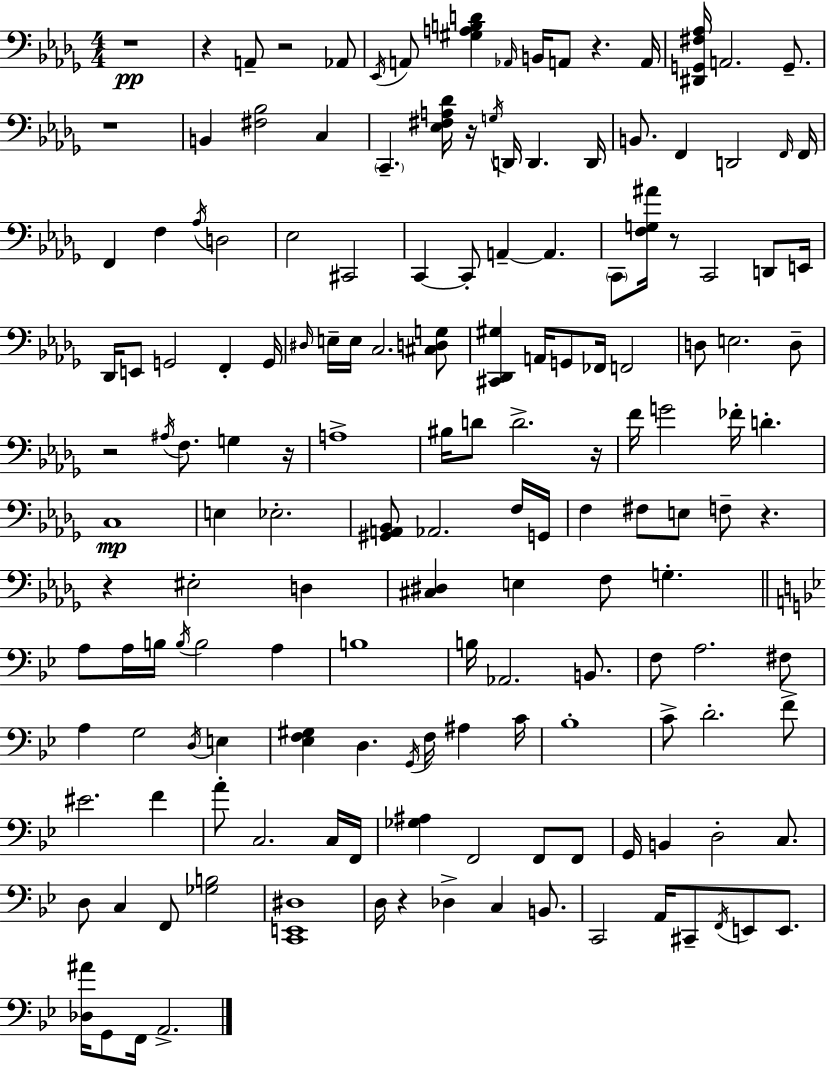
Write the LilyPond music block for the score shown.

{
  \clef bass
  \numericTimeSignature
  \time 4/4
  \key bes \minor
  r1\pp | r4 a,8-- r2 aes,8 | \acciaccatura { ees,16 } a,8 <gis a b d'>4 \grace { aes,16 } b,16 a,8 r4. a,16 | <dis, g, fis aes>16 a,2. g,8.-- | \break r1 | b,4 <fis bes>2 c4 | \parenthesize c,4.-- <ees fis a des'>16 r16 \acciaccatura { g16 } d,16 d,4. d,16 | b,8. f,4 d,2 \grace { f,16 } f,16 | \break f,4 f4 \acciaccatura { aes16 } d2 | ees2 cis,2 | c,4~ c,8-. a,4--~ a,4. | \parenthesize c,8 <f g ais'>16 r8 c,2 d,8 e,16 | \break des,16 e,8 g,2 f,4-. g,16 | \grace { dis16 } e16-- e16 c2. <cis d g>8 | <cis, des, gis>4 a,16 g,8 fes,16 f,2 | d8 e2. d8-- | \break r2 \acciaccatura { ais16 } f8. g4 r16 | a1-> | bis16 d'8 d'2.-> r16 | f'16 g'2 fes'16-. d'4.-. | \break c1\mp | e4 ees2.-. | <gis, a, bes,>8 aes,2. f16 g,16 | f4 fis8 e8 f8-- r4. | \break r4 eis2-. d4 | <cis dis>4 e4 f8 g4.-. | \bar "||" \break \key g \minor a8 a16 b16 \acciaccatura { b16 } b2 a4 | b1 | b16 aes,2. b,8. | f8 a2. fis8 | \break a4 g2 \acciaccatura { d16 } e4 | <ees f gis>4 d4. \acciaccatura { g,16 } f16 ais4 c'16 | bes1-. | c'8-> d'2.-. f'8-> | \break eis'2. f'4 | a'8-. c2. c16 f,16 | <ges ais>4 f,2 f,8 f,8 | g,16 b,4 d2-. c8. | \break d8 c4 f,8 <ges b>2 | <c, e, dis>1 | d16 r4 des4-> c4 b,8. | c,2 a,16 cis,8-- \acciaccatura { f,16 } e,8 e,8. | \break <des ais'>16 g,8 f,16 a,2.-> | \bar "|."
}